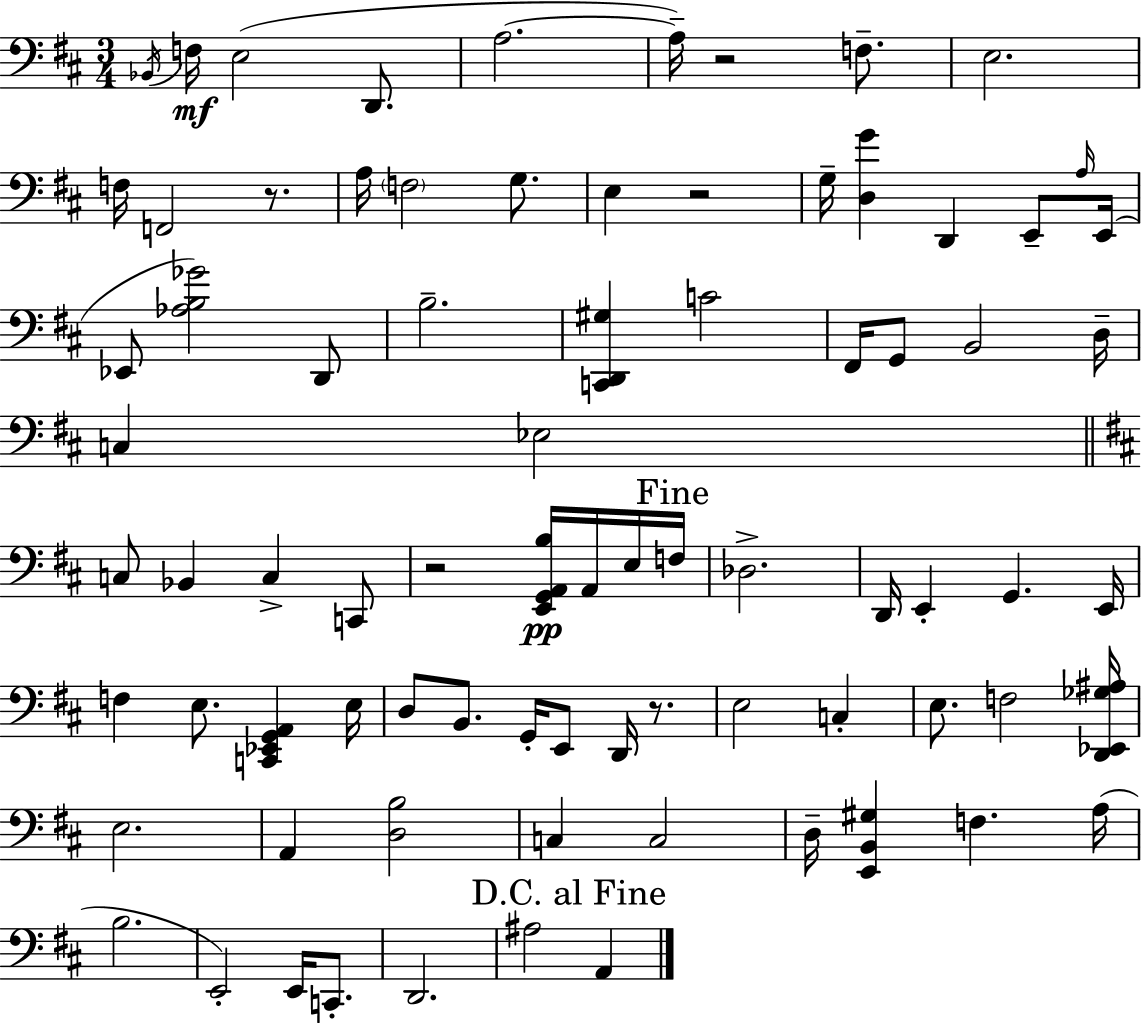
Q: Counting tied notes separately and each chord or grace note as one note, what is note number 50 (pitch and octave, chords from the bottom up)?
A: D3